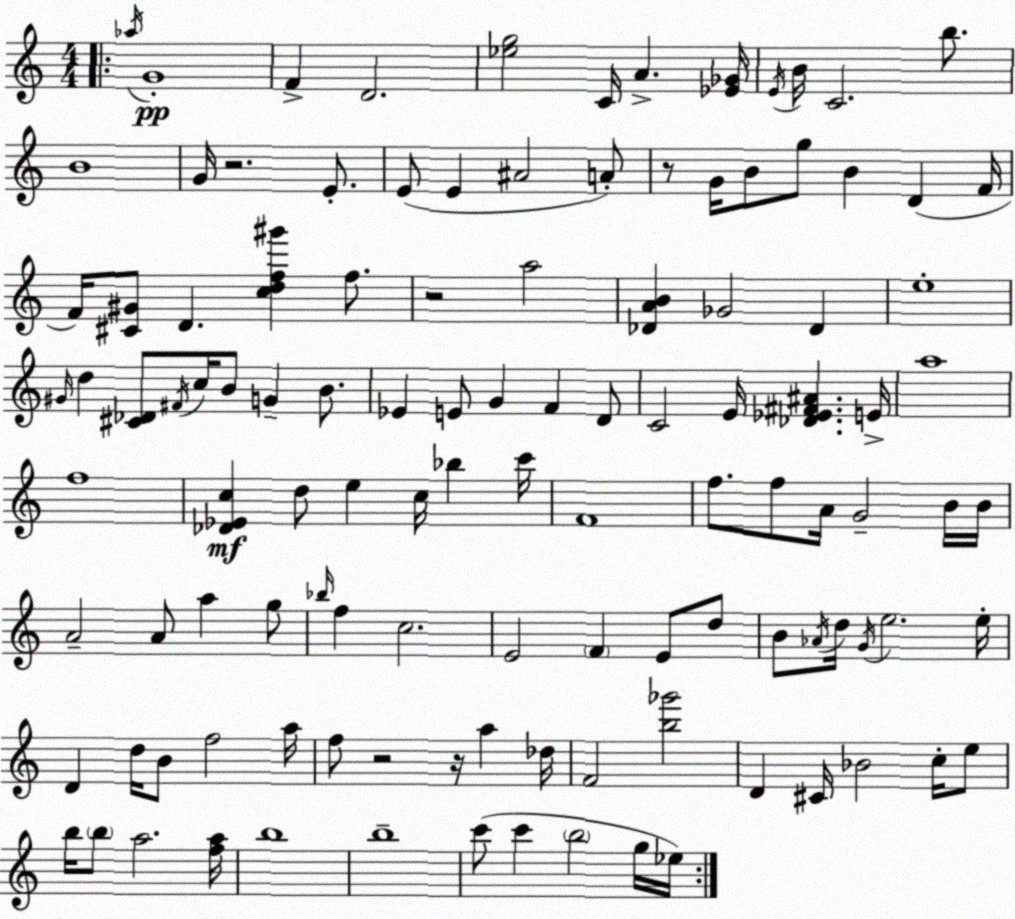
X:1
T:
M:4/4
L:1/8
K:C
|: {/_a/2} !pp!.G8 | !accent!F2 D6 | [_eg]4 C/2 !accent!A3 [_E_G]/2 | {/E/2} B/2 C6 b3/2 |
B8 | G/2 z6 .E3/2 | (E E2 ^A4 .=A) | z G/2 B g B2 (D2 F/2 |
F/2) [^C^G] D3 [=cdf^g']2 f3/2 | z4 a4 | [_DAB]2 _G4 _D2 | .e8 |
{^G/2} d2 [^C_D] {/^F/2} =c/2 B !tenuto!=G2 B3/2 | _E2 =E G2 F2 D | C4 E/2 [_D_E^F^A]3 !accent!=E/2 | a8 |
f8 | !mf![_D_Ec]2 =d =e2 c/2 _b2 c'/2 | F8 | f3/2 f A/2 !tenuto!G4 B/2 B/2 |
!tenuto!A4 A a2 g | {_b/2} f2 c6 | E4 F2 E d | B {/_A/2} d/2 {/G/2} e6 .e/2 |
D2 d/2 B f4 a/2 | f z4 z/2 a2 _d/2 | F4 [b_g']4 | D2 ^C/2 _B4 .=c/2 e |
b/2 b a6 [fa]/2 | b8 | !tenuto!b8 | (c' c'2 b4 g/2 _e/2) :|